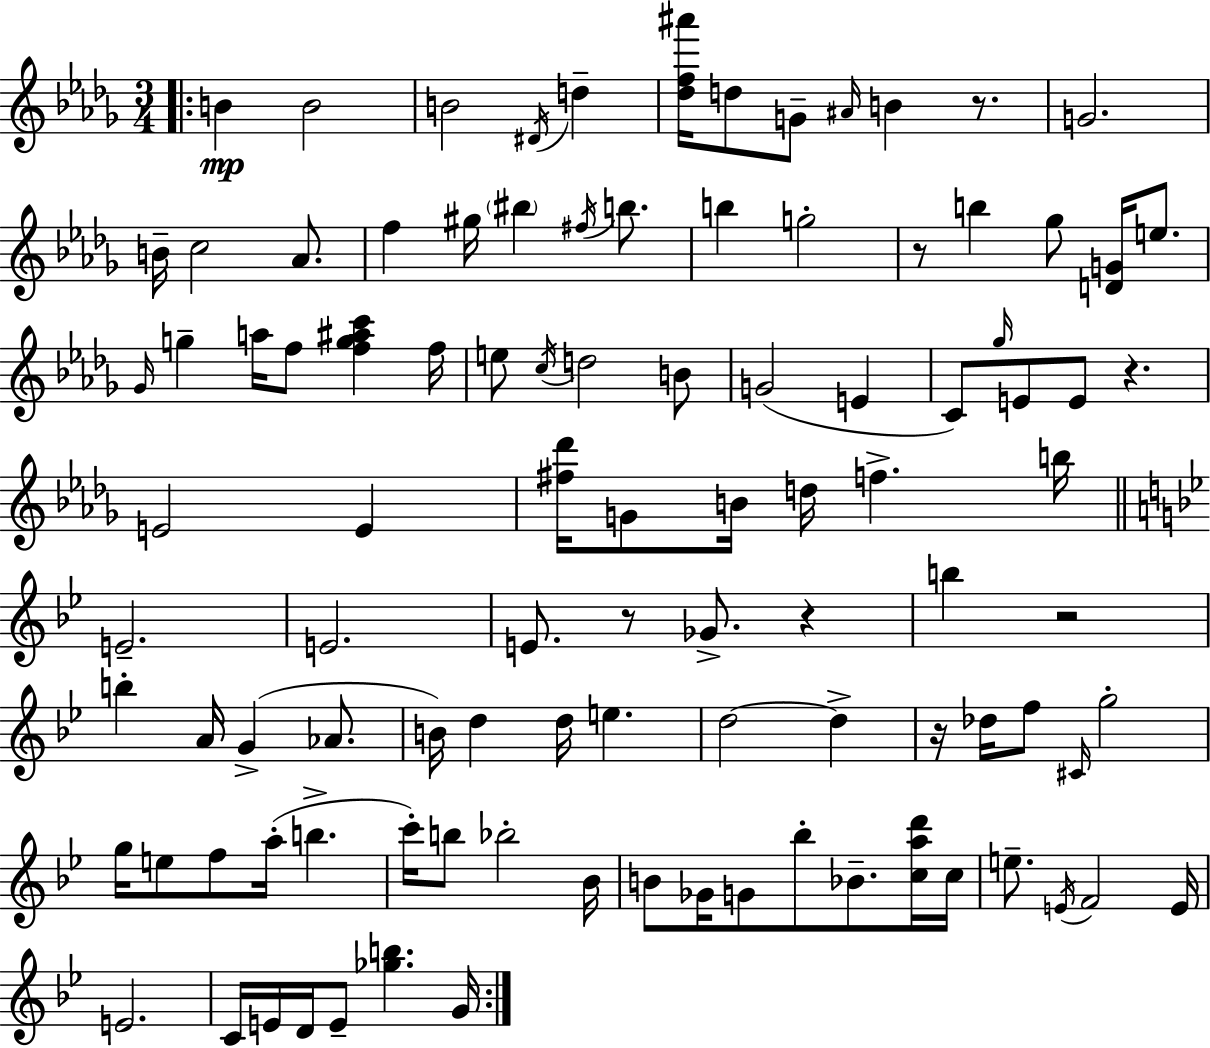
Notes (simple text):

B4/q B4/h B4/h {D#4/s} D5/q [Db5,F5,A#6]/s D5/e G4/e {A#4/s} B4/q R/e. G4/h. B4/s C5/h Ab4/e. F5/q G#5/s B#5/q {F#5/s} B5/e. B5/q G5/h R/e B5/q Gb5/e [D4,G4]/s E5/e. {Gb4/s} G5/q A5/s F5/e [F5,G5,A#5,C6]/q F5/s E5/e {C5/s} D5/h B4/e G4/h E4/q C4/e {Gb5/s} E4/e E4/e R/q. E4/h E4/q [F#5,Db6]/s G4/e B4/s D5/s F5/q. B5/s E4/h. E4/h. E4/e. R/e Gb4/e. R/q B5/q R/h B5/q A4/s G4/q Ab4/e. B4/s D5/q D5/s E5/q. D5/h D5/q R/s Db5/s F5/e {C#4/s} G5/h G5/s E5/e F5/e A5/s B5/q. C6/s B5/e Bb5/h Bb4/s B4/e Gb4/s G4/e Bb5/e Bb4/e. [C5,A5,D6]/s C5/s E5/e. {E4/s} F4/h E4/s E4/h. C4/s E4/s D4/s E4/e [Gb5,B5]/q. G4/s